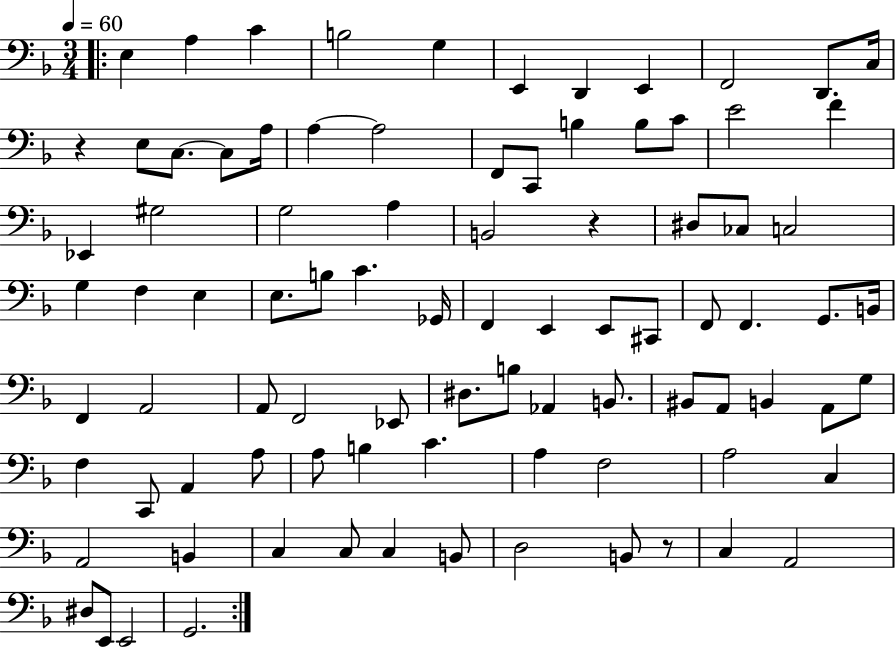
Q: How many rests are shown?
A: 3